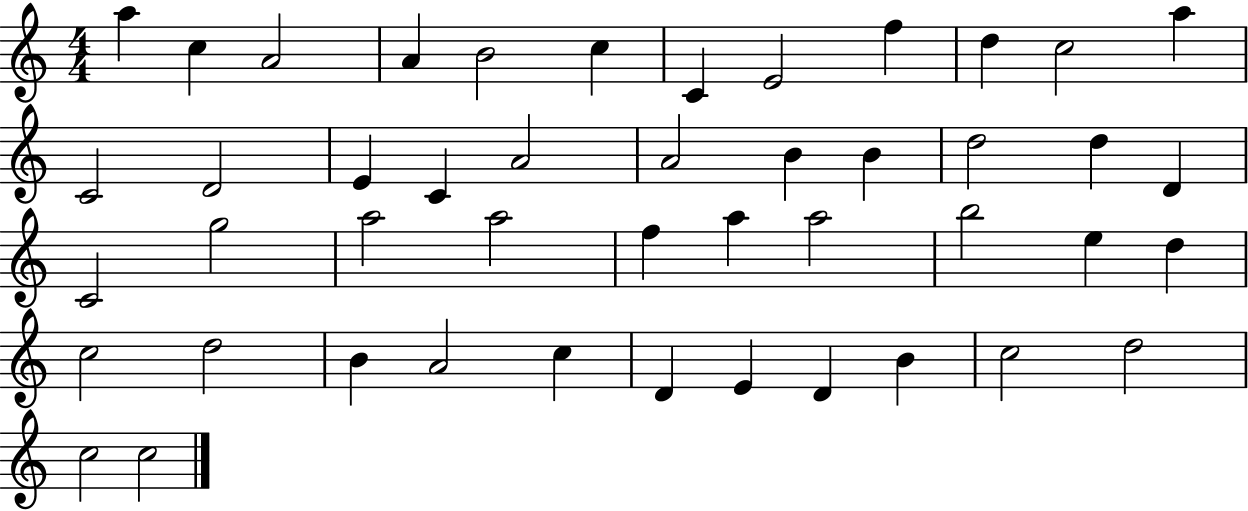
A5/q C5/q A4/h A4/q B4/h C5/q C4/q E4/h F5/q D5/q C5/h A5/q C4/h D4/h E4/q C4/q A4/h A4/h B4/q B4/q D5/h D5/q D4/q C4/h G5/h A5/h A5/h F5/q A5/q A5/h B5/h E5/q D5/q C5/h D5/h B4/q A4/h C5/q D4/q E4/q D4/q B4/q C5/h D5/h C5/h C5/h